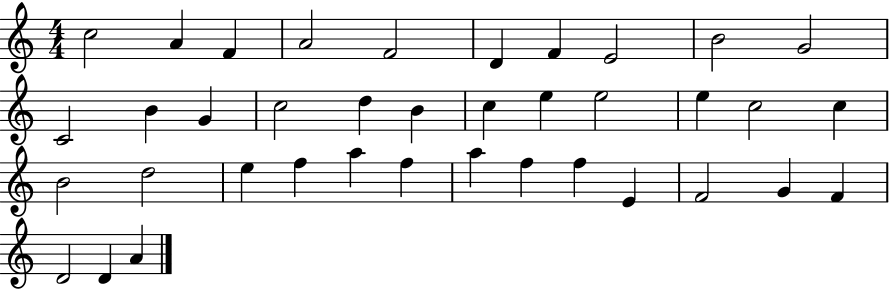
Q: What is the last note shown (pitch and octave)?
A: A4